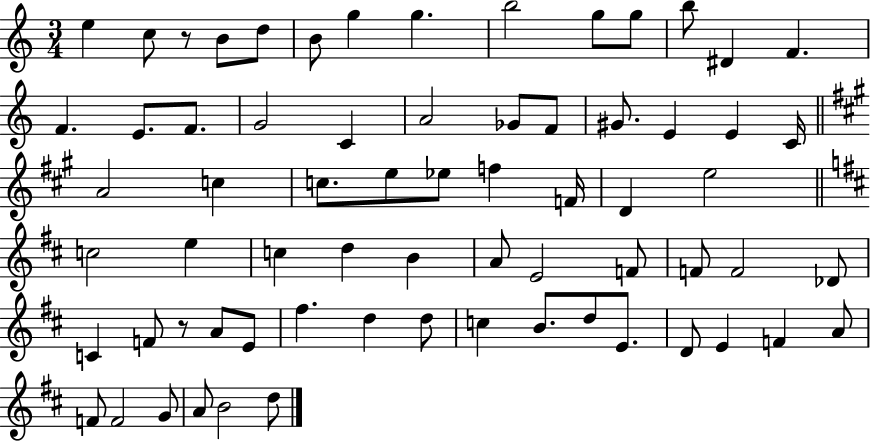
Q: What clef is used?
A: treble